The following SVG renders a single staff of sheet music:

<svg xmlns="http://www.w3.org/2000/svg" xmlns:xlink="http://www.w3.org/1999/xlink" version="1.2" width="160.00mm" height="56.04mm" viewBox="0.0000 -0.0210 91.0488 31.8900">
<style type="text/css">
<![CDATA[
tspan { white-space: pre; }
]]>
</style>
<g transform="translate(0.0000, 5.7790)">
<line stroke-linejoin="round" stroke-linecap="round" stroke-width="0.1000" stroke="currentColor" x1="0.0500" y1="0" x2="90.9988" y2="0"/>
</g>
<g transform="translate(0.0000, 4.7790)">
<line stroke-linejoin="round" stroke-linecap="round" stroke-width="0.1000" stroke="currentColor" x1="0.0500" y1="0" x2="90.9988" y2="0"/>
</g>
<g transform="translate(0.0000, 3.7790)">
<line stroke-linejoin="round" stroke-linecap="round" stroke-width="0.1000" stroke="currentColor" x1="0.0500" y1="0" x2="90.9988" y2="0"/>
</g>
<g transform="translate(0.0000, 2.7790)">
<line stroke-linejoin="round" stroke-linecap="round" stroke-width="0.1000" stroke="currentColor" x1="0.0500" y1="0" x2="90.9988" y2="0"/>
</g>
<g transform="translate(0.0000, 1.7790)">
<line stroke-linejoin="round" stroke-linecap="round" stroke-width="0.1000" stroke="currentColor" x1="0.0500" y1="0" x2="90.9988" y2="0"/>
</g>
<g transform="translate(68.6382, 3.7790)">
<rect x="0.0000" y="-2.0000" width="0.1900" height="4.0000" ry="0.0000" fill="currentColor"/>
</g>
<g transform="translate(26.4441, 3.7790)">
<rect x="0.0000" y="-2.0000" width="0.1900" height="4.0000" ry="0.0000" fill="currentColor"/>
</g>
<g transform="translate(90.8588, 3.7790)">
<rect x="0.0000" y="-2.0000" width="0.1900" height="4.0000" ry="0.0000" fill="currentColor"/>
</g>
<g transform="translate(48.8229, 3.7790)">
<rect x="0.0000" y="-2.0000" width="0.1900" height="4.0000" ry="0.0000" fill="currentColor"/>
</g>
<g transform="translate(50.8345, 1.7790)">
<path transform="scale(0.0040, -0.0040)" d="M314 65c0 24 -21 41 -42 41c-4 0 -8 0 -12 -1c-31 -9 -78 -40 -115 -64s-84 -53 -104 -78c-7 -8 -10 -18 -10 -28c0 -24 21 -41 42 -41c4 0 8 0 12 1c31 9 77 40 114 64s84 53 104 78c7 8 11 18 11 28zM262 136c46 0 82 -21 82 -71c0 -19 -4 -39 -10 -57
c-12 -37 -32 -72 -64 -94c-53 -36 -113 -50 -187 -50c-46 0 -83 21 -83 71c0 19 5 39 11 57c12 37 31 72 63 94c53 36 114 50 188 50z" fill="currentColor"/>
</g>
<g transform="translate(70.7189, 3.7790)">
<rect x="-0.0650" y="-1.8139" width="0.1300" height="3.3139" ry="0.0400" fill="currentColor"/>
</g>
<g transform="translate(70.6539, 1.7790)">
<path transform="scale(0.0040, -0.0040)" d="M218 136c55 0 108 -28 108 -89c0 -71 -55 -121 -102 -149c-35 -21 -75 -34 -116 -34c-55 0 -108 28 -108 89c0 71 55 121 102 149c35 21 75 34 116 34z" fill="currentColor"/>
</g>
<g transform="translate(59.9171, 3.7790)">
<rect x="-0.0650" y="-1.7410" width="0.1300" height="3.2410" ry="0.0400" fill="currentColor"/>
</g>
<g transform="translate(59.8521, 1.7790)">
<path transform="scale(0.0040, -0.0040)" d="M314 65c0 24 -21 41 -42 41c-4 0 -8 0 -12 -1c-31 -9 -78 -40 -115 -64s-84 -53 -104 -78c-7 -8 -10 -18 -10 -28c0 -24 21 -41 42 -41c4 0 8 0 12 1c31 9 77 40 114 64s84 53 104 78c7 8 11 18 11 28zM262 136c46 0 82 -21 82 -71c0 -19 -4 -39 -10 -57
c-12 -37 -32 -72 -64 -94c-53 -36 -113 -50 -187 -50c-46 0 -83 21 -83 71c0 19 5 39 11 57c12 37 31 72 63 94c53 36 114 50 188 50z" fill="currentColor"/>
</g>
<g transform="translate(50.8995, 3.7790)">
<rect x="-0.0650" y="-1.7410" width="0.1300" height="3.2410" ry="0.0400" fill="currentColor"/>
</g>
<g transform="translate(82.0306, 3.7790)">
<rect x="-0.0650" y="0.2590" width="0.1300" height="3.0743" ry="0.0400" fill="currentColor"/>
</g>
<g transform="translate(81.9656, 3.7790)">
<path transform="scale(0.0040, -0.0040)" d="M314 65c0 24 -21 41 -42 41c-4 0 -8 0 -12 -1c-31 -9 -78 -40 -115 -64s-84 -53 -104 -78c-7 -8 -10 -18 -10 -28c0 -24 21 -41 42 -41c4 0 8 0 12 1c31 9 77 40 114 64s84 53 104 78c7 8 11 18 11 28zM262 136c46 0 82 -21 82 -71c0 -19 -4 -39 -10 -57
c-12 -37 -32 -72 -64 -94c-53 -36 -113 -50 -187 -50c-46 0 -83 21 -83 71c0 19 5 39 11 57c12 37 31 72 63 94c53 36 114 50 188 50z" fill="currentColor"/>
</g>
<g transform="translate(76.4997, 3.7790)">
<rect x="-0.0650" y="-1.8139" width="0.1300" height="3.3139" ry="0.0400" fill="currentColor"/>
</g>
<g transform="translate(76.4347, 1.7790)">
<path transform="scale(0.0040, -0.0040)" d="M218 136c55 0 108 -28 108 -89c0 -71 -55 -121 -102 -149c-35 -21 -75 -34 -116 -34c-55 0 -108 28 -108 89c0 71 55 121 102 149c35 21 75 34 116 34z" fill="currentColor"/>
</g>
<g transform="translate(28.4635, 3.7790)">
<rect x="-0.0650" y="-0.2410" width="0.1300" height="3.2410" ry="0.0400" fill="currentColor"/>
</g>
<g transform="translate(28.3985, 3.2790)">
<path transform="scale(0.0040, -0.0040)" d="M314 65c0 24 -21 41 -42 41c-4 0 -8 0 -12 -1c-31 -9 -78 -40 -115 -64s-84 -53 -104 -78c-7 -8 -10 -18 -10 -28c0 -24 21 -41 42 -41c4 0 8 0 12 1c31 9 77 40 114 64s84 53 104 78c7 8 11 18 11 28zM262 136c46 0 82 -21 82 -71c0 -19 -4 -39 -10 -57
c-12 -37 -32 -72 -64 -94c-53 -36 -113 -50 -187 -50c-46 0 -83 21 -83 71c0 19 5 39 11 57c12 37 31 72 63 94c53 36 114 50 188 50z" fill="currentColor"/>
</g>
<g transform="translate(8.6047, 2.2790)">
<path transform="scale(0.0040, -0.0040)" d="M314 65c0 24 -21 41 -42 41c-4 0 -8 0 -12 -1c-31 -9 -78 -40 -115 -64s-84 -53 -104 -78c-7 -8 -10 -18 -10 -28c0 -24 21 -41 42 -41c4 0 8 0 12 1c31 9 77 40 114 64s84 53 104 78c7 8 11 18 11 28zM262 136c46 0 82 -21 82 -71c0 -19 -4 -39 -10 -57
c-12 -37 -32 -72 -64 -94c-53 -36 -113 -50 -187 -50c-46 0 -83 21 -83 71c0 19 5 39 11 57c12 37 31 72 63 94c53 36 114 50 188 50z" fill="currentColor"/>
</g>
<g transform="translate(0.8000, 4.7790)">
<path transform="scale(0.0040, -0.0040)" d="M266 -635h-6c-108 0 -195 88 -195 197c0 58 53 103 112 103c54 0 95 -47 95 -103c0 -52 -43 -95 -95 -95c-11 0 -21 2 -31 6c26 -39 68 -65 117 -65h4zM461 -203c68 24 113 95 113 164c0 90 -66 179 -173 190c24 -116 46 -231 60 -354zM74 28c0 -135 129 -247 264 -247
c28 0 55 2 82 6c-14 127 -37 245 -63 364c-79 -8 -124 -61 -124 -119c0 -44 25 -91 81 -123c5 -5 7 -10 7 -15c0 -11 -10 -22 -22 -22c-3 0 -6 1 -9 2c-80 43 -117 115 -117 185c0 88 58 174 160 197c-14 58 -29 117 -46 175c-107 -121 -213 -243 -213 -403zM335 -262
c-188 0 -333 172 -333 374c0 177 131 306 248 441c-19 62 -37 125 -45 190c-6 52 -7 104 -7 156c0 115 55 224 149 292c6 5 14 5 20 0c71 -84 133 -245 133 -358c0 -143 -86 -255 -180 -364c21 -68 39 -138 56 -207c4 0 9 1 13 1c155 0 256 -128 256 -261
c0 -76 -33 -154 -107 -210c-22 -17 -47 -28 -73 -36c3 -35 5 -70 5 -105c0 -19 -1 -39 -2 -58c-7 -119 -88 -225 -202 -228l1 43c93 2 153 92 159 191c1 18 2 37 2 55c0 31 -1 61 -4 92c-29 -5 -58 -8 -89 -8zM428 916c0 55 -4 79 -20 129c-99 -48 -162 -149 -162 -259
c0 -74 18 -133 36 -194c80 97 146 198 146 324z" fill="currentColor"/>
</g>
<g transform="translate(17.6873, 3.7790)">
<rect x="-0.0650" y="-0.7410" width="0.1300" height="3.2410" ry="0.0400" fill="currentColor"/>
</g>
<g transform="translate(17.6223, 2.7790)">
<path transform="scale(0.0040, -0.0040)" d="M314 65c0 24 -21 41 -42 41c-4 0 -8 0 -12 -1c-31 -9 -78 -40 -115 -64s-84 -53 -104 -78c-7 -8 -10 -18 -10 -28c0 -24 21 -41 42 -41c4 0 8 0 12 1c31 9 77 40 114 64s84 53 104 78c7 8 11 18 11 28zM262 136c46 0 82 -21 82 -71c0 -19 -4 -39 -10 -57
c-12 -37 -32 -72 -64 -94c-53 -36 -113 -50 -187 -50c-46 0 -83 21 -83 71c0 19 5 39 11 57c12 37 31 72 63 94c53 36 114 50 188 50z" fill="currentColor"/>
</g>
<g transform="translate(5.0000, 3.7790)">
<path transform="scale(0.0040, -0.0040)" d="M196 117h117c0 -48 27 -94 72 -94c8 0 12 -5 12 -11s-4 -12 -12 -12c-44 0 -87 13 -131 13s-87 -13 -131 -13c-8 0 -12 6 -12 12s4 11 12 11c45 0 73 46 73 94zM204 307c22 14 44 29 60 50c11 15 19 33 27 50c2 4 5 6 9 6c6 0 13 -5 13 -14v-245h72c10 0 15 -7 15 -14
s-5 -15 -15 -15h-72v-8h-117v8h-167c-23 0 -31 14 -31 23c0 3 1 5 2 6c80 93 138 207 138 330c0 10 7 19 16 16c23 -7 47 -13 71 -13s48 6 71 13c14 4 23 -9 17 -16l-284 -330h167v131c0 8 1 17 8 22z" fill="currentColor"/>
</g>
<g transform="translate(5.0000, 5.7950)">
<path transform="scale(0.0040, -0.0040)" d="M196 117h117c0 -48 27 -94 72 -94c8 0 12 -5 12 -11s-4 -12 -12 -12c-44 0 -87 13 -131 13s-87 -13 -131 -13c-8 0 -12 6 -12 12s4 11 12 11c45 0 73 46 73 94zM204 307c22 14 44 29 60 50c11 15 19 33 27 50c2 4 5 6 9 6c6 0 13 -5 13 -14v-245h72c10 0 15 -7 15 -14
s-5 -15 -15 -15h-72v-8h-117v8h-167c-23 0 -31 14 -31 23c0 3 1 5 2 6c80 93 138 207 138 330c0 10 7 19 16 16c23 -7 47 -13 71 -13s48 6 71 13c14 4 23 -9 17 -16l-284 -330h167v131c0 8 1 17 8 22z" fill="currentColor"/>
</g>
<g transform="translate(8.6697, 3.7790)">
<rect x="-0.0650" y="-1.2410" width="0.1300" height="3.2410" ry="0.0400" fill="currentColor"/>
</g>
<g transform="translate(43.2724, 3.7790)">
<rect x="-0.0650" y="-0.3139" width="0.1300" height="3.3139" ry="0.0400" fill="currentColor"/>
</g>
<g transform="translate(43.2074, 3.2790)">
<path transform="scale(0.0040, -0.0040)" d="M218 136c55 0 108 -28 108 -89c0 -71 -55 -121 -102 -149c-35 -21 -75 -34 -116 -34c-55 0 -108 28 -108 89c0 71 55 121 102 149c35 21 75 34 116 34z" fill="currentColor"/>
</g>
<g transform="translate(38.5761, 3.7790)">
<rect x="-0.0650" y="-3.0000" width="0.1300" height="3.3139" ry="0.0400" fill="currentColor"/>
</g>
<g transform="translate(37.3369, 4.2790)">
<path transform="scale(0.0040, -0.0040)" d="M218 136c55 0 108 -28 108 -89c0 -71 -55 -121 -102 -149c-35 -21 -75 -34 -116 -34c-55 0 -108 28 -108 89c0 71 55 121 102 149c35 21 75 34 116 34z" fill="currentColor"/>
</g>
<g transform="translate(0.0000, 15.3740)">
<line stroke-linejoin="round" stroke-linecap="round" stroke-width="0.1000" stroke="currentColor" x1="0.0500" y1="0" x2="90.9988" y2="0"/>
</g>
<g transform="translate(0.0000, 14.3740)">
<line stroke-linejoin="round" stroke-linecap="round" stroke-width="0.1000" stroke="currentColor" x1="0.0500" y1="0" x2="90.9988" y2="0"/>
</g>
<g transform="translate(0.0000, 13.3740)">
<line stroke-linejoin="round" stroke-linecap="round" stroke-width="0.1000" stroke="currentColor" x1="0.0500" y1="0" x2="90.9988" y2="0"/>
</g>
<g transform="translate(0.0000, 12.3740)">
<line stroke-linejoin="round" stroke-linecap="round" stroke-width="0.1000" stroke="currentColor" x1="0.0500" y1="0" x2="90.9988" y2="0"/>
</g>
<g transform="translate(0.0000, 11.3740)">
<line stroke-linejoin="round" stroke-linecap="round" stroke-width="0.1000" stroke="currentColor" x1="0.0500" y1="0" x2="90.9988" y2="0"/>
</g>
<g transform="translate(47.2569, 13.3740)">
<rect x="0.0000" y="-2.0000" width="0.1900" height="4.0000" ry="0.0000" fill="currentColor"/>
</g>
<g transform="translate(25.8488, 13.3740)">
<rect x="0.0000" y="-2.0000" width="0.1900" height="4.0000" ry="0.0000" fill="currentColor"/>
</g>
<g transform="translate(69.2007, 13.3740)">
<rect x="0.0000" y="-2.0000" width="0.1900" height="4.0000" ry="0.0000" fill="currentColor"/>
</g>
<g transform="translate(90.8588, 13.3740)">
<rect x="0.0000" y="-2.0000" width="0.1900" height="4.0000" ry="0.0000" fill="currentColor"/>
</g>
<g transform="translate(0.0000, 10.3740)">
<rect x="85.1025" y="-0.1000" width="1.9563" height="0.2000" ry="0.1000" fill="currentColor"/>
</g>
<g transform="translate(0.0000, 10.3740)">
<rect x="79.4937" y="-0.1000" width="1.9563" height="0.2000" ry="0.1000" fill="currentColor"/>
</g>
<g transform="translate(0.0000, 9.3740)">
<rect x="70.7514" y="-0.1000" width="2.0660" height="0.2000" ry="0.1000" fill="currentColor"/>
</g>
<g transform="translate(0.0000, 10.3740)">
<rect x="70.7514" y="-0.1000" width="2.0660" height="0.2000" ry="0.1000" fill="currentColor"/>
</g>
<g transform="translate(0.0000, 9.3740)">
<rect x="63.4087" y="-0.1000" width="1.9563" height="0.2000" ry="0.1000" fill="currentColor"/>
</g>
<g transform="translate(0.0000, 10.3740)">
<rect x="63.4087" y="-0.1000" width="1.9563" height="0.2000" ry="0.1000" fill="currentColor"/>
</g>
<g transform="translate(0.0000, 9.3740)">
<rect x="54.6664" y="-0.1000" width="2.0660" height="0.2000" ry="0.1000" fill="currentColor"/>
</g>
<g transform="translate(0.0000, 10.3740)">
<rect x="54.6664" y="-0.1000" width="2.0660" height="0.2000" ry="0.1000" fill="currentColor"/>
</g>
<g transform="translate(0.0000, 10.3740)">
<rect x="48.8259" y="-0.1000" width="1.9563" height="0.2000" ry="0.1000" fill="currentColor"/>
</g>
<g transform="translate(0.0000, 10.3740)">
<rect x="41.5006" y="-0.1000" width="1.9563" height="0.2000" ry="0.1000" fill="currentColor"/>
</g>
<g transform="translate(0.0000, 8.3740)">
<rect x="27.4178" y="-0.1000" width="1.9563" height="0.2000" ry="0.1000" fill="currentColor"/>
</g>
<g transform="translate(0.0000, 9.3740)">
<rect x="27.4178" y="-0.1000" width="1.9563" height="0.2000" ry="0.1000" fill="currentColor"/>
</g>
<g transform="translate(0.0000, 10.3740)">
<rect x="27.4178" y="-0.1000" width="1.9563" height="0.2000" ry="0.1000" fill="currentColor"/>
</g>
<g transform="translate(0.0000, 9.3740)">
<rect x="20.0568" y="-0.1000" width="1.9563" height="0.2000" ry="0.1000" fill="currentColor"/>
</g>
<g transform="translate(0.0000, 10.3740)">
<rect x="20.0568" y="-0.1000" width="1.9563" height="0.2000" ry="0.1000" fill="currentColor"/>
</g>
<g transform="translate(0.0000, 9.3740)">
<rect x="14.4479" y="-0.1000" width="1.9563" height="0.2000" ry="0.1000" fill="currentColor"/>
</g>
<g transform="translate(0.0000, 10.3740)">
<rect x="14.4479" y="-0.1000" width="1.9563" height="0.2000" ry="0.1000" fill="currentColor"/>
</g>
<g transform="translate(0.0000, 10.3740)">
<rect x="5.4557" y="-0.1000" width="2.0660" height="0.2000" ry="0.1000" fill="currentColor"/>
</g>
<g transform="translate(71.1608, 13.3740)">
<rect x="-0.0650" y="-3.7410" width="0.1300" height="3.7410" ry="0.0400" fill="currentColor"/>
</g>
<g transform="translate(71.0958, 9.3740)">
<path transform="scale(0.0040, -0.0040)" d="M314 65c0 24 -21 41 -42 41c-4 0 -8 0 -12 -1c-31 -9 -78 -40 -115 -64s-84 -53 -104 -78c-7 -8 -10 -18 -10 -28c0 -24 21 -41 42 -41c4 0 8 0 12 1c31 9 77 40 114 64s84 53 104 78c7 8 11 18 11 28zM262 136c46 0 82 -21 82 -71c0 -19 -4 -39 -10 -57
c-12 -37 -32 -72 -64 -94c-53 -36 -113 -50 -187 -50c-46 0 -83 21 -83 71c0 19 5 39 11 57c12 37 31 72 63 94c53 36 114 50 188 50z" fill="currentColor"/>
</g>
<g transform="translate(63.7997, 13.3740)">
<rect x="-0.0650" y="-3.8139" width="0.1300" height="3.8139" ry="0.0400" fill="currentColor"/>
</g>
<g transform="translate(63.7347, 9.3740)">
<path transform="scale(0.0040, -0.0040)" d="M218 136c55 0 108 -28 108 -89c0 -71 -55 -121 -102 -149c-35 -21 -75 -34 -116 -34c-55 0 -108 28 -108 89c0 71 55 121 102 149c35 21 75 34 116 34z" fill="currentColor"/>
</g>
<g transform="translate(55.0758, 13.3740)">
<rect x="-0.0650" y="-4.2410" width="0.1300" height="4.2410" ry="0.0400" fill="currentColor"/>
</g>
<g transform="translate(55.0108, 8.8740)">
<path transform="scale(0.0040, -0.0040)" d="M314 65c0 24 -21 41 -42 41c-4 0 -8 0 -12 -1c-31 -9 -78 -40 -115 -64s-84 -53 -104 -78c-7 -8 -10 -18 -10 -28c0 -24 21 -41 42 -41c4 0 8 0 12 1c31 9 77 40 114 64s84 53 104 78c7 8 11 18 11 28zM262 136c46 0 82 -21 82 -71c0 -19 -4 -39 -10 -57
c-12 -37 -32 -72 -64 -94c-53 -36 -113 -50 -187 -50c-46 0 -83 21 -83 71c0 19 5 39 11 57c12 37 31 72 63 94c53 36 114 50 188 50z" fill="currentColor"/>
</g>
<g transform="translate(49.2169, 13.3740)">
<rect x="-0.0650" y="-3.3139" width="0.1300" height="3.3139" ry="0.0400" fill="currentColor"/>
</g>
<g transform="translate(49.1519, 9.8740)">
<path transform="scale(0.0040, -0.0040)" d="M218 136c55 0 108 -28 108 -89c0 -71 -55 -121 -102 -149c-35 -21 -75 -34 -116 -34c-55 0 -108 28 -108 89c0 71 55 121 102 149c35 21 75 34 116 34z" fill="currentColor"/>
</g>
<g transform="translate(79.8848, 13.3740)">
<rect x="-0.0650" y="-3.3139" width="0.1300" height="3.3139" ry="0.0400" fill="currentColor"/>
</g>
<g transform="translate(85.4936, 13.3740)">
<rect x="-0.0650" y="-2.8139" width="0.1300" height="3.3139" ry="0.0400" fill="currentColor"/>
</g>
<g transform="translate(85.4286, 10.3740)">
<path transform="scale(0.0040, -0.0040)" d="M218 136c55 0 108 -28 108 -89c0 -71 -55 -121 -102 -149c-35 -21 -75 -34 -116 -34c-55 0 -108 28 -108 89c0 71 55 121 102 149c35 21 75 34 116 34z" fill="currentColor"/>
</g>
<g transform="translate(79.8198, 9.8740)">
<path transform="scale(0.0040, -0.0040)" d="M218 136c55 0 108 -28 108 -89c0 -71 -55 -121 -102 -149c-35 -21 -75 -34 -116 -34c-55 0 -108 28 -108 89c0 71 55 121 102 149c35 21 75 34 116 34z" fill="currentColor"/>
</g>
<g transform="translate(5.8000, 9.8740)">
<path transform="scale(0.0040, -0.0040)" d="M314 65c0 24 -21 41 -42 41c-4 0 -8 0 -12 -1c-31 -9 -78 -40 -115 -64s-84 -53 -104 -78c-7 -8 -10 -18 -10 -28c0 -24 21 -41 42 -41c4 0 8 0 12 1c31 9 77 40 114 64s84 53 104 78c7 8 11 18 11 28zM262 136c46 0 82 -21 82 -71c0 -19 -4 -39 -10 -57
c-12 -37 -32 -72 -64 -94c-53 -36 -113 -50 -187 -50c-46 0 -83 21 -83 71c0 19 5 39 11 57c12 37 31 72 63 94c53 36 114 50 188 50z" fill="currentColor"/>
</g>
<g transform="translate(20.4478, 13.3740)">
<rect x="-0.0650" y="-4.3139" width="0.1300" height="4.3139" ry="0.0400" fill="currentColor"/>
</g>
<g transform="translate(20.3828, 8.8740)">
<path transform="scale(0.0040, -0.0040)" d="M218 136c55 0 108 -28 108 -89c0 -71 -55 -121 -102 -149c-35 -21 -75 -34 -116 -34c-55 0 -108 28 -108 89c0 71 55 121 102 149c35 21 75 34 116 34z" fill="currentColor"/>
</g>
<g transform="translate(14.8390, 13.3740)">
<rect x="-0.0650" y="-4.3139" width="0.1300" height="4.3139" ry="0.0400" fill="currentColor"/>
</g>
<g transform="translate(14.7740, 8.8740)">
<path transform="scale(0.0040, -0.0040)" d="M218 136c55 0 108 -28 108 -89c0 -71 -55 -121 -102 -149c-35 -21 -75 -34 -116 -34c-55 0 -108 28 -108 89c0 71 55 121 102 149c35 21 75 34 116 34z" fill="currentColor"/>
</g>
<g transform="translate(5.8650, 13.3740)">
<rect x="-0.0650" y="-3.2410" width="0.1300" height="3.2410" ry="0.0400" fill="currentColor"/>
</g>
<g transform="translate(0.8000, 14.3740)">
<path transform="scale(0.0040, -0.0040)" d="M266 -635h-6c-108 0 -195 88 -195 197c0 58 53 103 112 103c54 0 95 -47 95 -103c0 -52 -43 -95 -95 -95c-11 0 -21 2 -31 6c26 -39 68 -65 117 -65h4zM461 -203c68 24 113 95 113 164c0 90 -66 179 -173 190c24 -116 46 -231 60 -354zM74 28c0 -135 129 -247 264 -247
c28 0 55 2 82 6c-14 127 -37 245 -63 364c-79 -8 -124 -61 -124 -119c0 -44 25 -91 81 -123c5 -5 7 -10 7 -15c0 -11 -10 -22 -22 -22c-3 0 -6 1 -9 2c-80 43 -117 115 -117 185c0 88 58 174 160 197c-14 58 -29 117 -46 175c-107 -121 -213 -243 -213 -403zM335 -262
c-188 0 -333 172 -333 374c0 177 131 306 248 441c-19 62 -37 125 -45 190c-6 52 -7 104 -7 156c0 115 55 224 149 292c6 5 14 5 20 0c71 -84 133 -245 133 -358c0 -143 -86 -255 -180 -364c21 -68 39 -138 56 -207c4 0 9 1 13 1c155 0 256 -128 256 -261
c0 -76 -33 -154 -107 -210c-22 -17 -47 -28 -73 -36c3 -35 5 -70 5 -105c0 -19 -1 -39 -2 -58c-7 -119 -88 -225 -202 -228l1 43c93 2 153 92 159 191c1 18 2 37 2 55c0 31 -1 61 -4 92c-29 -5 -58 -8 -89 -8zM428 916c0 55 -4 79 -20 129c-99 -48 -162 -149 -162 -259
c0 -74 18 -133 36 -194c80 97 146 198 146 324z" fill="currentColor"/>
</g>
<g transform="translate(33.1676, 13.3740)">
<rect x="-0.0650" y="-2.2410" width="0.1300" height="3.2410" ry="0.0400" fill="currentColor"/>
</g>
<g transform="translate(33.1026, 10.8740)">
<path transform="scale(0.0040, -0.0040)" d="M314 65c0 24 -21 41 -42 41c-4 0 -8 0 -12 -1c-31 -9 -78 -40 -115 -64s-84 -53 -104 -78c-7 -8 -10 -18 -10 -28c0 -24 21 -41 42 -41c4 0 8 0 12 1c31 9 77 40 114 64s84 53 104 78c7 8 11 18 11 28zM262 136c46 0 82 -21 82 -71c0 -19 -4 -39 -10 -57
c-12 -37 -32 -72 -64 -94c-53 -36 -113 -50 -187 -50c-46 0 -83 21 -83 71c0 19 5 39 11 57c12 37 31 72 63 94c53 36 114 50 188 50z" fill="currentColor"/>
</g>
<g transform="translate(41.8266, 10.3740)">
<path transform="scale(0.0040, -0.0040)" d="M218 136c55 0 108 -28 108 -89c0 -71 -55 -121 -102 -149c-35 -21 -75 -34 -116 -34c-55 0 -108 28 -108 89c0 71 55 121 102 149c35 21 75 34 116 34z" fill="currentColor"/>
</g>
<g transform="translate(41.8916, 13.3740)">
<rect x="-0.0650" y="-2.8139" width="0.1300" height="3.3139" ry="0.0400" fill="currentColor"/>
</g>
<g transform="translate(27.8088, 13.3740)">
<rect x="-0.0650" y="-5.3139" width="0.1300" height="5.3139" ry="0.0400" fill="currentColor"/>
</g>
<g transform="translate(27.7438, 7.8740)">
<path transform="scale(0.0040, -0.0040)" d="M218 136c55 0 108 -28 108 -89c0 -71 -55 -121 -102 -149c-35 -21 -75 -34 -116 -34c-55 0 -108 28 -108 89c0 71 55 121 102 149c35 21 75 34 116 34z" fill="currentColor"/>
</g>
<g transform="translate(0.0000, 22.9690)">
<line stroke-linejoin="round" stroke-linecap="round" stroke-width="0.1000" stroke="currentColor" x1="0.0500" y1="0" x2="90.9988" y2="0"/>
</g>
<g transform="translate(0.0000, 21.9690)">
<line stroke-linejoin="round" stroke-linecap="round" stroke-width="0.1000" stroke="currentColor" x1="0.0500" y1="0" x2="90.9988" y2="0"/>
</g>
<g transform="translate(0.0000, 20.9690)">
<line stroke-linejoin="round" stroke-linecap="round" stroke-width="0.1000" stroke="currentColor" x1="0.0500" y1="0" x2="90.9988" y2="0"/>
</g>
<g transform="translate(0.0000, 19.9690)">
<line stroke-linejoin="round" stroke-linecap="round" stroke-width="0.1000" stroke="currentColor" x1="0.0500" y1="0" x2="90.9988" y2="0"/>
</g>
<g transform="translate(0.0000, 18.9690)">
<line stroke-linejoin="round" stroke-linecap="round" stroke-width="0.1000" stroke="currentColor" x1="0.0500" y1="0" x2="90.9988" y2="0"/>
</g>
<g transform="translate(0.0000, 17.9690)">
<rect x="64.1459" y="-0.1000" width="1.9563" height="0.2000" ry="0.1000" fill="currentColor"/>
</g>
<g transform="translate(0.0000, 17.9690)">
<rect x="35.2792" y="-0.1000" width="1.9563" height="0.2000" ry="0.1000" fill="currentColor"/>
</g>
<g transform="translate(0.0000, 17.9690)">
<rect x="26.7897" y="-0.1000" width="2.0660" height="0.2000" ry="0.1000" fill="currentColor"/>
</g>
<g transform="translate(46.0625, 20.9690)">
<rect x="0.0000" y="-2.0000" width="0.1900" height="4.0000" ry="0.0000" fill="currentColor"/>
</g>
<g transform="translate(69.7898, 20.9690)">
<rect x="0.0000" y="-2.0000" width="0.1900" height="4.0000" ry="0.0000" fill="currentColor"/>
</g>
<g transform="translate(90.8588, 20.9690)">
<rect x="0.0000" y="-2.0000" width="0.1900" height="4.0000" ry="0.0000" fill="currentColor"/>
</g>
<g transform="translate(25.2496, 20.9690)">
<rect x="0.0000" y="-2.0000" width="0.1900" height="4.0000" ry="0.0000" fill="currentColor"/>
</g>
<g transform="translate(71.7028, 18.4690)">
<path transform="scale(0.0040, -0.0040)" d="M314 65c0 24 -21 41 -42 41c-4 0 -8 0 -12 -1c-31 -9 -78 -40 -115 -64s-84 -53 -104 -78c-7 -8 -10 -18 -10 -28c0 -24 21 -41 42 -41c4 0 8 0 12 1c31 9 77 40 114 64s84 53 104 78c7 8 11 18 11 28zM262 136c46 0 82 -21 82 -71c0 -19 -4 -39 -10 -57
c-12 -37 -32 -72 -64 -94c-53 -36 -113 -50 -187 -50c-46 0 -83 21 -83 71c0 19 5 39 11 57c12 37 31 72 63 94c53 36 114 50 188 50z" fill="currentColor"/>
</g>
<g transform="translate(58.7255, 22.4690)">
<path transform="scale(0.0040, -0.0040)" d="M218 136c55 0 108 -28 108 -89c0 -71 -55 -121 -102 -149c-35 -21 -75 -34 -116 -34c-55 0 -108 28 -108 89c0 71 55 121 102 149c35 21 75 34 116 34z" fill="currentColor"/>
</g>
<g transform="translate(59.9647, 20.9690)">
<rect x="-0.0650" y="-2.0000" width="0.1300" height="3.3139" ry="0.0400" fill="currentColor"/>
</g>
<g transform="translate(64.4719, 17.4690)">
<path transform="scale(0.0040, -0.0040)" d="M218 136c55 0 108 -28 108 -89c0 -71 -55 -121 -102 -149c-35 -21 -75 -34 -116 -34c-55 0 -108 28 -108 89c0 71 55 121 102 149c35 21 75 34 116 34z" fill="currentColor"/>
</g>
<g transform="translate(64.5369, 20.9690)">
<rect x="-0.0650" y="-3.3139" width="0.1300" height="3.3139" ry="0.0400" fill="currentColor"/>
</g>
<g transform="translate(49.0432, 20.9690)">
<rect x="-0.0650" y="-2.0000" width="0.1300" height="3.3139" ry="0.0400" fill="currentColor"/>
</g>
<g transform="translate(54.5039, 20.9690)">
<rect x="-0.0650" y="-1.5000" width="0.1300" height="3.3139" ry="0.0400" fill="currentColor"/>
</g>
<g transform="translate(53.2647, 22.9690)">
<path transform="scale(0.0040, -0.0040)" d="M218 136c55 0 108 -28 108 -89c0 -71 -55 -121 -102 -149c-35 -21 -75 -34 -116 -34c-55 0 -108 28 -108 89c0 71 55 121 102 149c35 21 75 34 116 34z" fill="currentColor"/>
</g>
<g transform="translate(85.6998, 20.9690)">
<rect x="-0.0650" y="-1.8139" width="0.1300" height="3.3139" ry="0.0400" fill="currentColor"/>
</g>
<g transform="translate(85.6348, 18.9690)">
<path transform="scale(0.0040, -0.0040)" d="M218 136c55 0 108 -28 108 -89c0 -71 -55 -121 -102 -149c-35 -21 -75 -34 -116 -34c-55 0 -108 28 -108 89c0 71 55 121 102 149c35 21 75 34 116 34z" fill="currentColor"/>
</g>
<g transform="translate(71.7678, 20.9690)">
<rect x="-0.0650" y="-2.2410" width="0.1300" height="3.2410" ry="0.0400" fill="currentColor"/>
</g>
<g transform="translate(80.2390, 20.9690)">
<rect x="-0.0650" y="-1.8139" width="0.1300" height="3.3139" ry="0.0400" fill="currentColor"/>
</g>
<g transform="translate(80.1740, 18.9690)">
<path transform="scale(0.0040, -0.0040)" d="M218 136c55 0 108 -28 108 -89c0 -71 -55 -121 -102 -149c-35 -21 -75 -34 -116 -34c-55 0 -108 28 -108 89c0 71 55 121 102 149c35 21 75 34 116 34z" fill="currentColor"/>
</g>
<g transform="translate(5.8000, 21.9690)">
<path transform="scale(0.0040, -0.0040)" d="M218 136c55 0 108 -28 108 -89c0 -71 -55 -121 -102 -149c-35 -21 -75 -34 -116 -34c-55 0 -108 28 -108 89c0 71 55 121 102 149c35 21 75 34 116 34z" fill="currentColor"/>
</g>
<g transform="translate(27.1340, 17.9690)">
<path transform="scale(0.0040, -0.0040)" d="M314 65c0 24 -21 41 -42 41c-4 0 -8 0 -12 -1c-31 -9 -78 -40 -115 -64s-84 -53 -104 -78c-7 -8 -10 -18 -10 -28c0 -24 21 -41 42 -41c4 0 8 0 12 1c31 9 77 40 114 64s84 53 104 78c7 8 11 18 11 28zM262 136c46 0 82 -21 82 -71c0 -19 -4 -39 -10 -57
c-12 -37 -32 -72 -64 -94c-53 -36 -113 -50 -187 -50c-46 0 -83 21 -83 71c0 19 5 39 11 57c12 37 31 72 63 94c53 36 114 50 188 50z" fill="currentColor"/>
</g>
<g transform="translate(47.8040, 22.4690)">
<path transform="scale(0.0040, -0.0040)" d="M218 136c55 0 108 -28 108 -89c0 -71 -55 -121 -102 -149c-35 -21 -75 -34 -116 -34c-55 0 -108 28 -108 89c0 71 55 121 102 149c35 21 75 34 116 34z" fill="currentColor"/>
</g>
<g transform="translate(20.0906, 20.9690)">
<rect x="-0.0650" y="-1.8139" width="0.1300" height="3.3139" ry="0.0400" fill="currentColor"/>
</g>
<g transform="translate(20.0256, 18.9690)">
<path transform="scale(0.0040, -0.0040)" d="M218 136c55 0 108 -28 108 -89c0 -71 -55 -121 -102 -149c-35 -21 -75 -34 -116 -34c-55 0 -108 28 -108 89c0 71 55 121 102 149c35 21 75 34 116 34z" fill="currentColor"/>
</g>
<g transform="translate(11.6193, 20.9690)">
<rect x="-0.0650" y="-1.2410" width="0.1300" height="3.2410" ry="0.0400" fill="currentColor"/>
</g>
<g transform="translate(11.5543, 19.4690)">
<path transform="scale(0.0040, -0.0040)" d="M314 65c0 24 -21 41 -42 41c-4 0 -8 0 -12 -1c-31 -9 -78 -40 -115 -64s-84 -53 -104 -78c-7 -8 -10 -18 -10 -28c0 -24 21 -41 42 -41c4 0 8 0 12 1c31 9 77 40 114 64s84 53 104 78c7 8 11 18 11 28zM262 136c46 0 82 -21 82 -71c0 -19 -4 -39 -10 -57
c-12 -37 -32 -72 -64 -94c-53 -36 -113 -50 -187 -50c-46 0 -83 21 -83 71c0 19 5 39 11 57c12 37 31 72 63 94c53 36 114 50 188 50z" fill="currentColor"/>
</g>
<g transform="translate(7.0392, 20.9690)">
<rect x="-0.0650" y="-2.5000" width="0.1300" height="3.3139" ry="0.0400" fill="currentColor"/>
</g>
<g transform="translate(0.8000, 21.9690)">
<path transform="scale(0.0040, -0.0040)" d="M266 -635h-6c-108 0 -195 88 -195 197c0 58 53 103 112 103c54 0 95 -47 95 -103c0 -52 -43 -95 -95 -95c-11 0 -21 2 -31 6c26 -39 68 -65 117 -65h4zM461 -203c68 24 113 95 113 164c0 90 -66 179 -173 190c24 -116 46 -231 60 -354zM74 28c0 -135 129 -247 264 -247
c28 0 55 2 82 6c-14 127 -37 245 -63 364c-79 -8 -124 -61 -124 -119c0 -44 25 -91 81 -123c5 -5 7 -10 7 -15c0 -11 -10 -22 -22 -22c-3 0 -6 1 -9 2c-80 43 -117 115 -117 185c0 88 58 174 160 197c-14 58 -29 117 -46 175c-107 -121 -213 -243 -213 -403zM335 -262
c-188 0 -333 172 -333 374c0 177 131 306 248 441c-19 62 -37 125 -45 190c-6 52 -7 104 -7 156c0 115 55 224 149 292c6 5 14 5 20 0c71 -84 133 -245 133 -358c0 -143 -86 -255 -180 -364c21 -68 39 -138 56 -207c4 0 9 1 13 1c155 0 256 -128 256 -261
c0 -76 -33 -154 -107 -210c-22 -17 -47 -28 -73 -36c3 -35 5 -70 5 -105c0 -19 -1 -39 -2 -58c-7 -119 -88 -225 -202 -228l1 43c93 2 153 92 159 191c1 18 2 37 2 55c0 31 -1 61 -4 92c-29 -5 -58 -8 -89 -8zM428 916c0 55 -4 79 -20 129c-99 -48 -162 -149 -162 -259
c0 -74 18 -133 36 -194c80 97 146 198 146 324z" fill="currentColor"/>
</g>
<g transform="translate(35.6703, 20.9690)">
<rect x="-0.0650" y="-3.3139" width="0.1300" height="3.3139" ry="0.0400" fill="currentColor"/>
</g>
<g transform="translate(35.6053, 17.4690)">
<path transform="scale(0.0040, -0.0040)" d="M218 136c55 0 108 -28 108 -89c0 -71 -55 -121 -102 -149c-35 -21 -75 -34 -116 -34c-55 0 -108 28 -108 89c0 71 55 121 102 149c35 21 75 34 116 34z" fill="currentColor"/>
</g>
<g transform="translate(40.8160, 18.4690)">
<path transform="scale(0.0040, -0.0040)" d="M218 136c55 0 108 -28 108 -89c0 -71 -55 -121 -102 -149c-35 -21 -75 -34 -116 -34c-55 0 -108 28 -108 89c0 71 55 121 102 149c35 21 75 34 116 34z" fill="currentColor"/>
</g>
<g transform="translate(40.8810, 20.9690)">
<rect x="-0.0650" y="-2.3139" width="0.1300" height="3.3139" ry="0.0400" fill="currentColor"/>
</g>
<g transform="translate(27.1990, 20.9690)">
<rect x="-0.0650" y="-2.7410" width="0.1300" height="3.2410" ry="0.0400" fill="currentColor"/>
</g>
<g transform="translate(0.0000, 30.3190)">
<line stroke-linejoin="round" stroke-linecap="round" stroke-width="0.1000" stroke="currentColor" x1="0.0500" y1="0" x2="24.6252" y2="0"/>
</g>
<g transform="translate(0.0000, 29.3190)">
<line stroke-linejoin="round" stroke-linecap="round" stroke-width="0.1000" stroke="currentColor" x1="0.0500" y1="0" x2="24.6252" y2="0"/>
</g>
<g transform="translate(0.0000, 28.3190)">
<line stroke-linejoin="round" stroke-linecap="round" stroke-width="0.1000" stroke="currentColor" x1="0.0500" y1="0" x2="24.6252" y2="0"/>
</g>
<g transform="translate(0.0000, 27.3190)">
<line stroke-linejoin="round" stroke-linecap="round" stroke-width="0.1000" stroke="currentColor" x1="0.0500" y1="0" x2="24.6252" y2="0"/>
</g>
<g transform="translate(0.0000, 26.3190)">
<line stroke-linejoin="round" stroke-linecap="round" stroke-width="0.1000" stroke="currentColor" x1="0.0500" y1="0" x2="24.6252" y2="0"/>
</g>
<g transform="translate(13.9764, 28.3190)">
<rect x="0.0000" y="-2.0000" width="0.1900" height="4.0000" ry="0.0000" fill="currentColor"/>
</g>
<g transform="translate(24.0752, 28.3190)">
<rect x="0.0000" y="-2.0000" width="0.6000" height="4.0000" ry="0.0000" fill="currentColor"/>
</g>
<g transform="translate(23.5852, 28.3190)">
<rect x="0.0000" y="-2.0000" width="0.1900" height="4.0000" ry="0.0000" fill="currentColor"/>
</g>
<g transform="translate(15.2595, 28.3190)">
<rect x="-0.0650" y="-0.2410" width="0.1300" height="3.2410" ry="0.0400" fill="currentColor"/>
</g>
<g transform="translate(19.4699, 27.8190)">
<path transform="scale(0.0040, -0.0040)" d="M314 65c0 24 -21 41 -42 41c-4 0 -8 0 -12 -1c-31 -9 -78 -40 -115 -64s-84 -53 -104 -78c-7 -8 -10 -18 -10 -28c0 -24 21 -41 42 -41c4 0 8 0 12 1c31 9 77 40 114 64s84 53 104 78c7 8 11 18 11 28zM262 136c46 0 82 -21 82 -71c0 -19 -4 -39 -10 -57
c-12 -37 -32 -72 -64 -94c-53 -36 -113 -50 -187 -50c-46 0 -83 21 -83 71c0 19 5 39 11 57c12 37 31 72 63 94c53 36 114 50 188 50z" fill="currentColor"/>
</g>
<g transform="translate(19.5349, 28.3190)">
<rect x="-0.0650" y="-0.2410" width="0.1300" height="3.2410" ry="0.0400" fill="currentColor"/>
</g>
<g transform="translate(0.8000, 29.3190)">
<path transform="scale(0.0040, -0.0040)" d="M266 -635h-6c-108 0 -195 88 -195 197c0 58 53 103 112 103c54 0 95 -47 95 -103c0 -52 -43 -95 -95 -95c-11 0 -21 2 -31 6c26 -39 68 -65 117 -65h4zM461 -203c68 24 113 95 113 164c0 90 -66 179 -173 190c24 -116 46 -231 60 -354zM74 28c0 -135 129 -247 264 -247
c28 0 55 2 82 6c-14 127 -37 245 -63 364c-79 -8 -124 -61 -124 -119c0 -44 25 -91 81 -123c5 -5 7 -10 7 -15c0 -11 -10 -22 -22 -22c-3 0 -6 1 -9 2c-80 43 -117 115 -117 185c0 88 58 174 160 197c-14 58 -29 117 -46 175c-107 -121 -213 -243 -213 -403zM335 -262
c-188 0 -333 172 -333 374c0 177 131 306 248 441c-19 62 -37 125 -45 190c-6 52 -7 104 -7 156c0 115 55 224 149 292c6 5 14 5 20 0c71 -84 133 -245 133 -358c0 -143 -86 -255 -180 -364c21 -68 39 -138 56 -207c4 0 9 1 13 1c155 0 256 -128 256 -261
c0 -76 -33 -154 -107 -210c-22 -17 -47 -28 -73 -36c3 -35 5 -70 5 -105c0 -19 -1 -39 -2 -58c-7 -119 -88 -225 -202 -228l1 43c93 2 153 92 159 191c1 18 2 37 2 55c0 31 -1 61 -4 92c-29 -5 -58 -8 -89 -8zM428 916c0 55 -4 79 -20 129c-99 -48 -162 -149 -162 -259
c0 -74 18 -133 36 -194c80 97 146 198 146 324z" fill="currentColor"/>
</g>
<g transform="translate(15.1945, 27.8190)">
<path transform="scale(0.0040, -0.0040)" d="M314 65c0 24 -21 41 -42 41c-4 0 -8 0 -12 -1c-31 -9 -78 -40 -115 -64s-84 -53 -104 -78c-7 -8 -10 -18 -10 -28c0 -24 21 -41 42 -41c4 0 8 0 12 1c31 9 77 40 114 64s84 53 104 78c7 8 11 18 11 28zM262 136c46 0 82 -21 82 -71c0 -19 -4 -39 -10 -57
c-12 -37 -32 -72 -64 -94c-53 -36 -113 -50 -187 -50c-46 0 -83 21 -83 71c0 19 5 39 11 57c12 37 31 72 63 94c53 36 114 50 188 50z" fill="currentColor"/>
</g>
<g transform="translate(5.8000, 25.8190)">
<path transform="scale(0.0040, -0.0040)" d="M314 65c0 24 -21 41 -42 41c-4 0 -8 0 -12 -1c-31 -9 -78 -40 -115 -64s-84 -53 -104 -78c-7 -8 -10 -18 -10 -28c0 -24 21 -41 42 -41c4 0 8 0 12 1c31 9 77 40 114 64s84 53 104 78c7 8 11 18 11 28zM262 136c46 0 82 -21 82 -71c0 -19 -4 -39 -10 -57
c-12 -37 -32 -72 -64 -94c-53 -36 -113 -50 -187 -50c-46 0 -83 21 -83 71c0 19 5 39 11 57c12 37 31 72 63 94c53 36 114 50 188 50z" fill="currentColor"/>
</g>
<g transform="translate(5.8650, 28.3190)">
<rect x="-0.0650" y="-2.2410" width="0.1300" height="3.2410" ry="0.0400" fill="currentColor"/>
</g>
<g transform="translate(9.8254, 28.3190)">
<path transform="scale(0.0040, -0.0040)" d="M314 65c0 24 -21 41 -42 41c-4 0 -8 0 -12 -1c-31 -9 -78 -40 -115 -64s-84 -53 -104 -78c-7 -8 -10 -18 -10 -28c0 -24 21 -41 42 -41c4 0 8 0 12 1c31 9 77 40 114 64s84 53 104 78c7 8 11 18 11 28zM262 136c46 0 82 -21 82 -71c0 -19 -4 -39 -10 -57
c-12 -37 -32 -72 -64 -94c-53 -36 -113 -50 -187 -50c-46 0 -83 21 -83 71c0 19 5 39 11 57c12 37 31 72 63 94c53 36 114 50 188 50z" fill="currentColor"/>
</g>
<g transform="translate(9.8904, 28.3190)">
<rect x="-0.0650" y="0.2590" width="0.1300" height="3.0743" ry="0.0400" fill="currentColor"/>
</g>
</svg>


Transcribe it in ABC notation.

X:1
T:
M:4/4
L:1/8
K:C
e4 d4 | c4 A2 c2 | f4 f4 | f2 f2 B4 |
b4 d'2 d'2 | f'2 g4 a2 | b2 d'4 c'2 | c'4 b2 a2 |
G2 e4 f2 | a4 b2 g2 | F2 E2 F2 b2 | g4 f2 f2 |
g4 B4 | c4 c4 |]